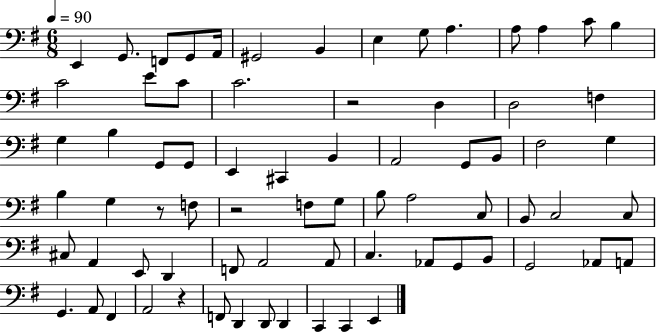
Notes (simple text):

E2/q G2/e. F2/e G2/e A2/s G#2/h B2/q E3/q G3/e A3/q. A3/e A3/q C4/e B3/q C4/h E4/e C4/e C4/h. R/h D3/q D3/h F3/q G3/q B3/q G2/e G2/e E2/q C#2/q B2/q A2/h G2/e B2/e F#3/h G3/q B3/q G3/q R/e F3/e R/h F3/e G3/e B3/e A3/h C3/e B2/e C3/h C3/e C#3/e A2/q E2/e D2/q F2/e A2/h A2/e C3/q. Ab2/e G2/e B2/e G2/h Ab2/e A2/e G2/q. A2/e F#2/q A2/h R/q F2/e D2/q D2/e D2/q C2/q C2/q E2/q